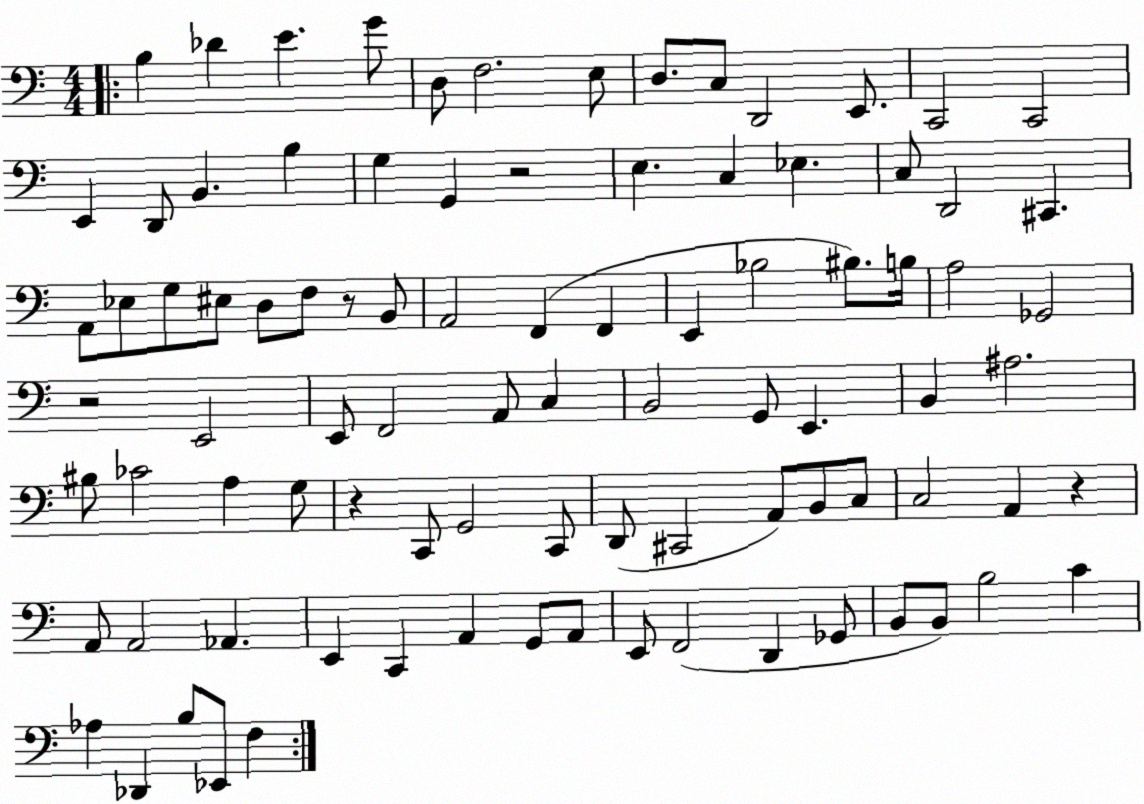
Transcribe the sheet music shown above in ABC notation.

X:1
T:
M:4/4
L:1/8
K:C clef=bass
|: B,2 _D2 E3 G | D, F,6 E, | D,3/2 C, D,,4 E,,3/2 | C,,4 C,,4 |
E,,2 D,, B,,3 B,2 | G,2 G,,2 z4 | E,3 C,2 _E,3 | C, D,,4 ^C,,3 |
A,, _E, G, ^E, D, F, z B,, | A,,4 (F,,2 F,,2 | E,,2 _B,4 ^B,3/2) =B,/2 | A,4 _G,,4 |
z4 E,,4 | E,, F,,4 A,, C,2 | B,,4 G,, E,,3 | B,,2 ^A,6 |
^B, _C4 A,2 G, | z2 C,, G,,4 C,, | (D,, ^C,,4 A,,) B,, =C, | C,4 A,,2 z2 |
A,, A,,4 _A,,3 | E,,2 C,,2 A,,2 G,, A,, | E,, (F,,4 D,,2 _G,, | B,, B,,) B,4 C2 |
_A,2 _D,,2 B, _E,, F,2 :|